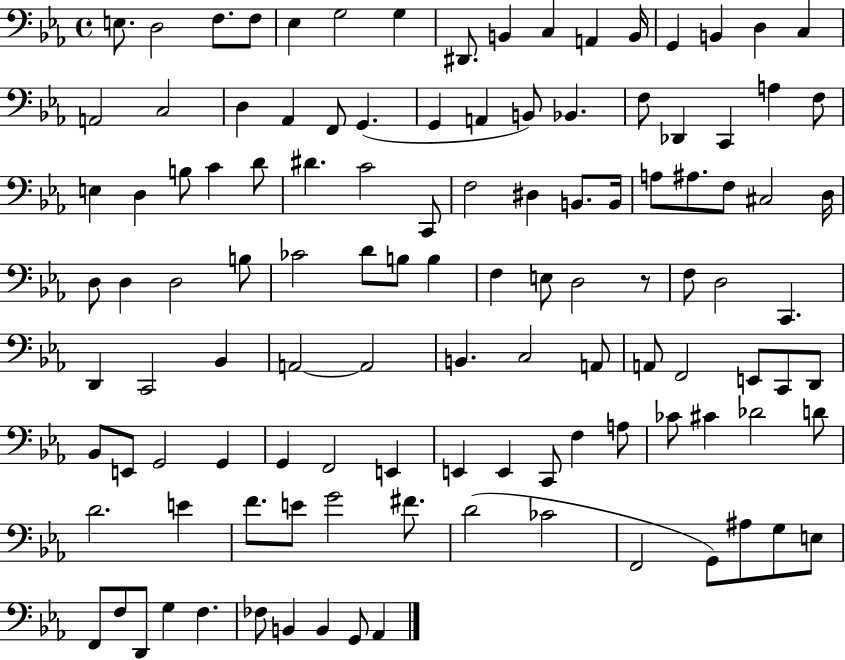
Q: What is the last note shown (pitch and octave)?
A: Ab2